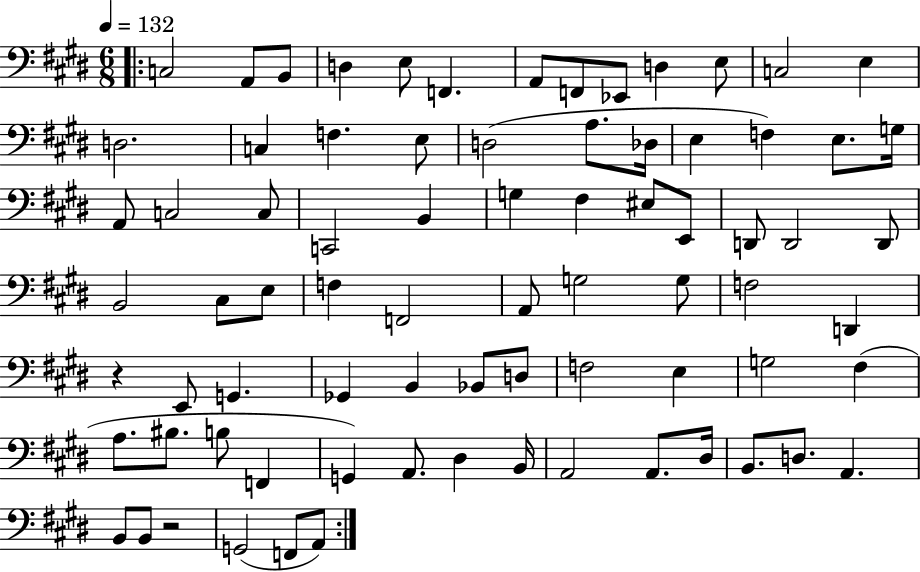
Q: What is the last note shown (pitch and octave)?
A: A2